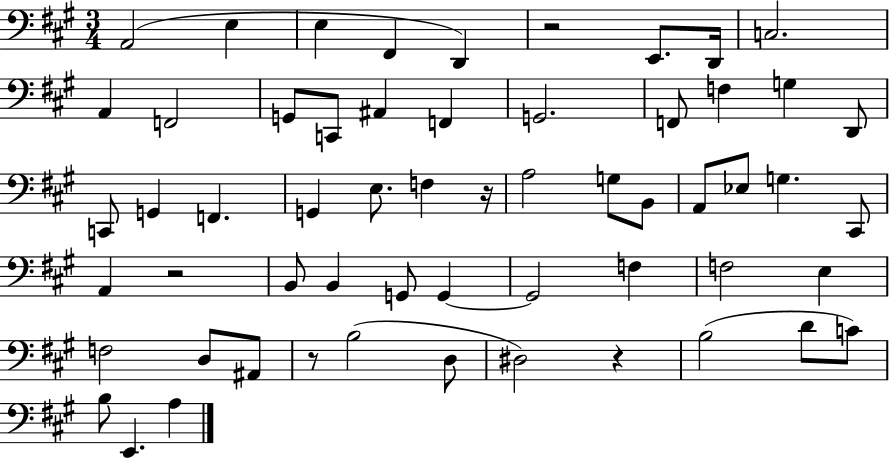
A2/h E3/q E3/q F#2/q D2/q R/h E2/e. D2/s C3/h. A2/q F2/h G2/e C2/e A#2/q F2/q G2/h. F2/e F3/q G3/q D2/e C2/e G2/q F2/q. G2/q E3/e. F3/q R/s A3/h G3/e B2/e A2/e Eb3/e G3/q. C#2/e A2/q R/h B2/e B2/q G2/e G2/q G2/h F3/q F3/h E3/q F3/h D3/e A#2/e R/e B3/h D3/e D#3/h R/q B3/h D4/e C4/e B3/e E2/q. A3/q